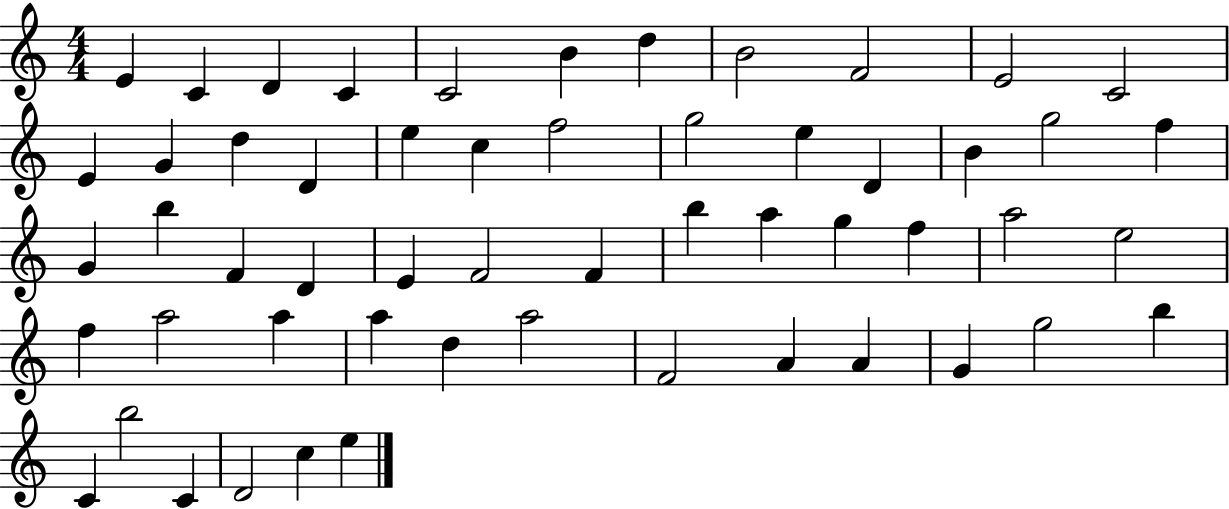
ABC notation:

X:1
T:
M:4/4
L:1/8
K:C
E2 C2 D2 C2 | C4 B2 d2 | B4 F4 | E4 C4 |
E2 G2 d2 D2 | e2 c2 f4 | g4 e2 D2 | B2 g4 f2 |
G2 b2 F2 D2 | E2 F4 F2 | b2 a2 g2 f2 | a4 e4 |
f2 a4 a2 | a2 d2 a4 | F4 A2 A2 | G2 g4 b2 |
C2 b4 C2 | D4 c2 e2 |]